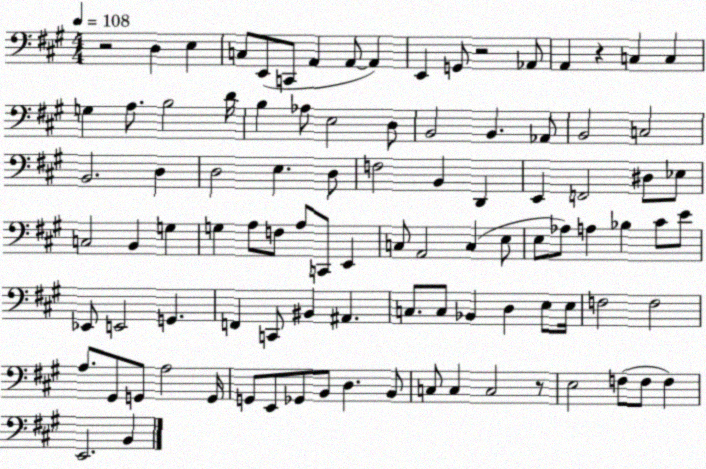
X:1
T:
M:4/4
L:1/8
Q:1/4=108
K:A clef=bass
z4 D,2 E,2 | =C, (E,, =C,, A,,2 A,,- A,,2) | E,,2 =G,, z4 _A,, | A,,2 z2 =C,2 =C,2 |
=G,2 A,3/2 B,4 D/2 | B,2 _A, E,4 D, | B,,4 B,,3 _A,, | B,,4 =C,4 |
B,,6 D,2 | D,4 E,3 D, | =F,4 B,,2 D,,2 | E,,2 =F,,4 ^D, _E, |
=C,4 B,,2 =G,2 | =G,2 A, =F, A, =C,, E,,2 | =C, A,,4 (=C,2 E, | E, _A,) =A,2 _B,2 C E |
_E,, =E,,4 =G,,3 | =F,,2 =C,, ^B,,2 ^A,,3 | =C,3/2 =C, _B,,2 D,2 E, E,/2 | =F,4 =F,4 |
A,3/2 G,, =G,, A,4 =G,,/2 | =G,, E,, _G,, B,, D,3 B,, | =C, =C,2 =C,4 z | E,4 (=F, =F, =F,2) |
E,,6 B,,2 |]